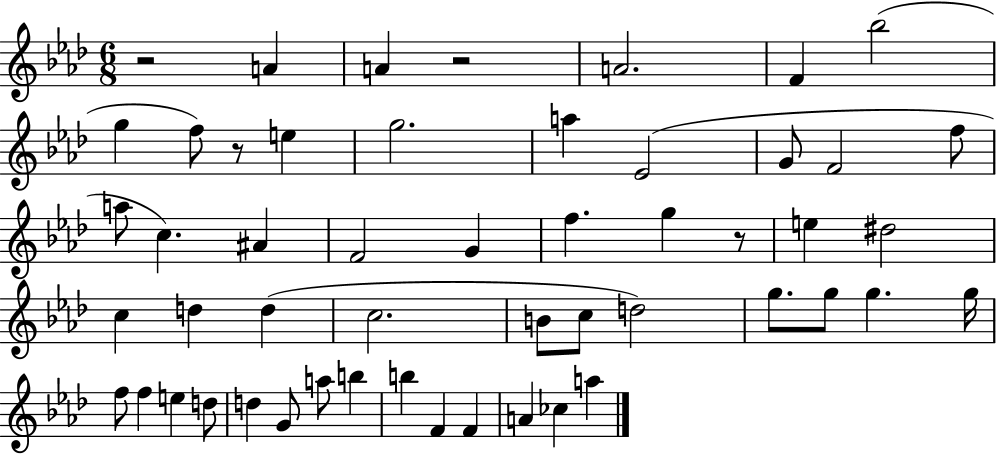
X:1
T:
M:6/8
L:1/8
K:Ab
z4 =A2 | =A2 z4 | =A6 | F2 (b4 |
g2 f) z =e2 | g6 | =a2 (E4 | G F4 f |
=a c3) ^A2 | F4 G2 | f3 g2 z | =e2 ^d4 |
c2 =d2 (=d2 | c6 | =B c =d4) | g3/2 g g3 g/2 |
f f2 =e2 =d | =d2 G =a =b2 | =b2 F2 F2 | =A2 _c2 =a2 |]